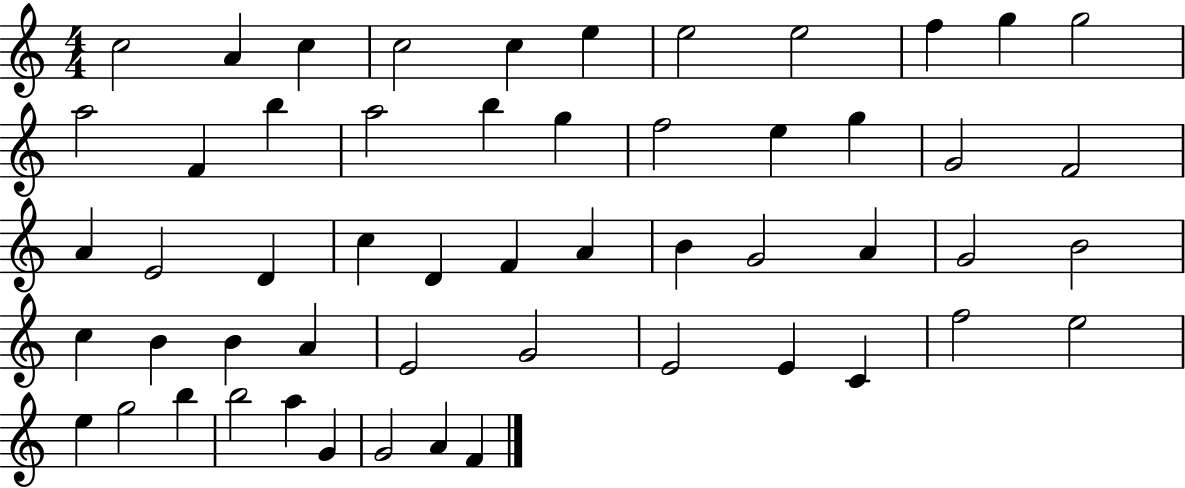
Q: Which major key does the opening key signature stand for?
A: C major